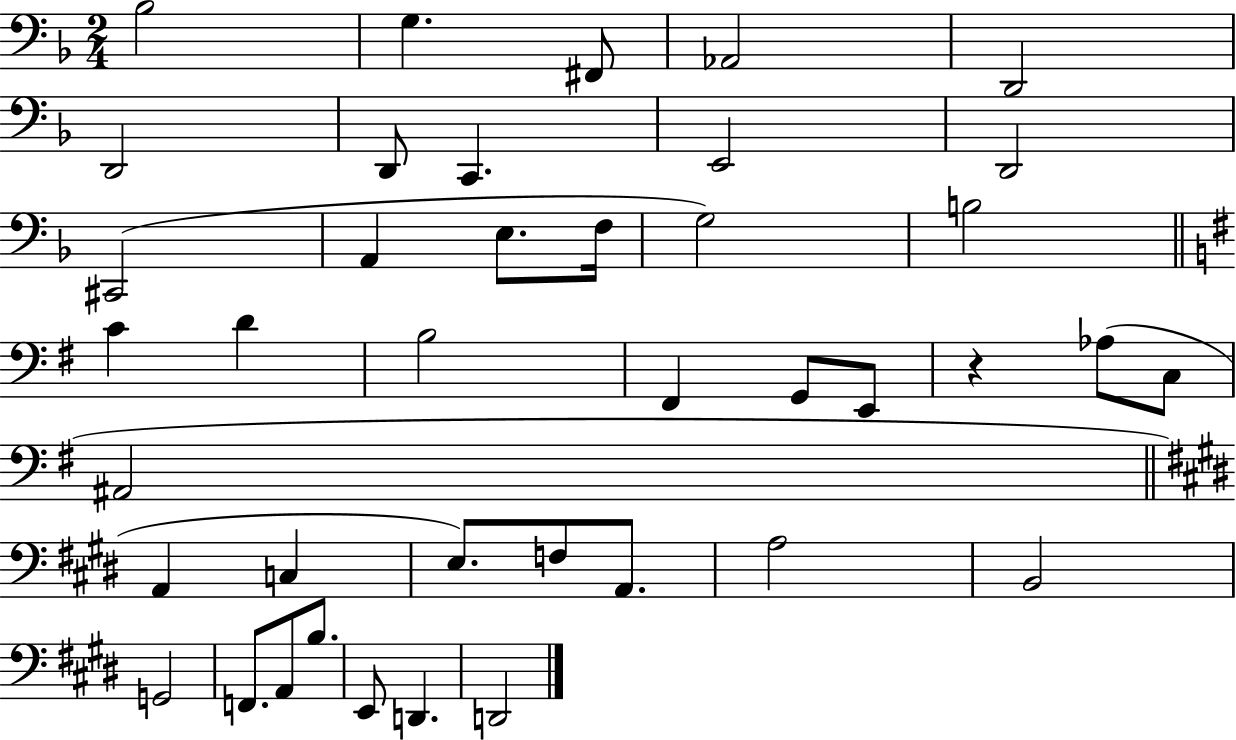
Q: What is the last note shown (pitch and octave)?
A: D2